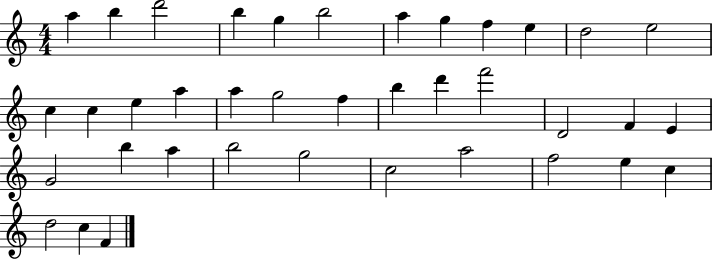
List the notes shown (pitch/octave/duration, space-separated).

A5/q B5/q D6/h B5/q G5/q B5/h A5/q G5/q F5/q E5/q D5/h E5/h C5/q C5/q E5/q A5/q A5/q G5/h F5/q B5/q D6/q F6/h D4/h F4/q E4/q G4/h B5/q A5/q B5/h G5/h C5/h A5/h F5/h E5/q C5/q D5/h C5/q F4/q